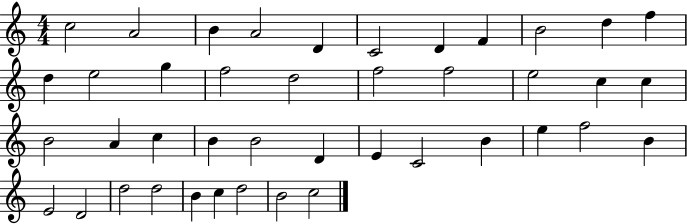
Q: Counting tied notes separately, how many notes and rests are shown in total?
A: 42